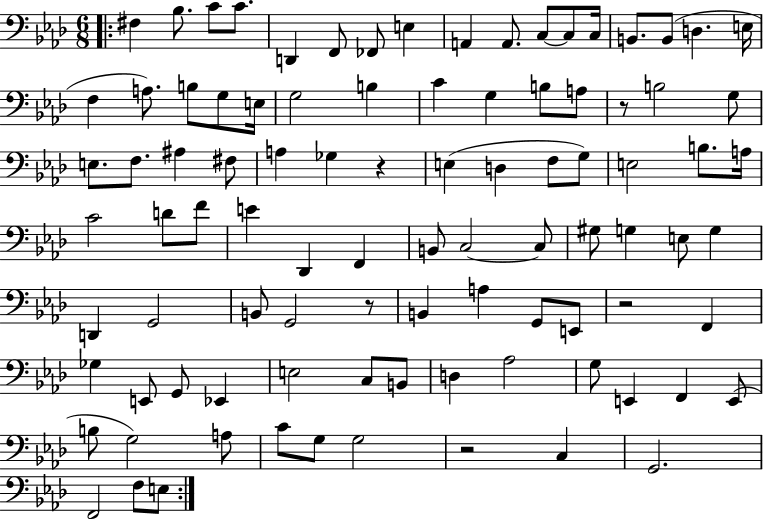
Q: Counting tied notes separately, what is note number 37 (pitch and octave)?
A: E3